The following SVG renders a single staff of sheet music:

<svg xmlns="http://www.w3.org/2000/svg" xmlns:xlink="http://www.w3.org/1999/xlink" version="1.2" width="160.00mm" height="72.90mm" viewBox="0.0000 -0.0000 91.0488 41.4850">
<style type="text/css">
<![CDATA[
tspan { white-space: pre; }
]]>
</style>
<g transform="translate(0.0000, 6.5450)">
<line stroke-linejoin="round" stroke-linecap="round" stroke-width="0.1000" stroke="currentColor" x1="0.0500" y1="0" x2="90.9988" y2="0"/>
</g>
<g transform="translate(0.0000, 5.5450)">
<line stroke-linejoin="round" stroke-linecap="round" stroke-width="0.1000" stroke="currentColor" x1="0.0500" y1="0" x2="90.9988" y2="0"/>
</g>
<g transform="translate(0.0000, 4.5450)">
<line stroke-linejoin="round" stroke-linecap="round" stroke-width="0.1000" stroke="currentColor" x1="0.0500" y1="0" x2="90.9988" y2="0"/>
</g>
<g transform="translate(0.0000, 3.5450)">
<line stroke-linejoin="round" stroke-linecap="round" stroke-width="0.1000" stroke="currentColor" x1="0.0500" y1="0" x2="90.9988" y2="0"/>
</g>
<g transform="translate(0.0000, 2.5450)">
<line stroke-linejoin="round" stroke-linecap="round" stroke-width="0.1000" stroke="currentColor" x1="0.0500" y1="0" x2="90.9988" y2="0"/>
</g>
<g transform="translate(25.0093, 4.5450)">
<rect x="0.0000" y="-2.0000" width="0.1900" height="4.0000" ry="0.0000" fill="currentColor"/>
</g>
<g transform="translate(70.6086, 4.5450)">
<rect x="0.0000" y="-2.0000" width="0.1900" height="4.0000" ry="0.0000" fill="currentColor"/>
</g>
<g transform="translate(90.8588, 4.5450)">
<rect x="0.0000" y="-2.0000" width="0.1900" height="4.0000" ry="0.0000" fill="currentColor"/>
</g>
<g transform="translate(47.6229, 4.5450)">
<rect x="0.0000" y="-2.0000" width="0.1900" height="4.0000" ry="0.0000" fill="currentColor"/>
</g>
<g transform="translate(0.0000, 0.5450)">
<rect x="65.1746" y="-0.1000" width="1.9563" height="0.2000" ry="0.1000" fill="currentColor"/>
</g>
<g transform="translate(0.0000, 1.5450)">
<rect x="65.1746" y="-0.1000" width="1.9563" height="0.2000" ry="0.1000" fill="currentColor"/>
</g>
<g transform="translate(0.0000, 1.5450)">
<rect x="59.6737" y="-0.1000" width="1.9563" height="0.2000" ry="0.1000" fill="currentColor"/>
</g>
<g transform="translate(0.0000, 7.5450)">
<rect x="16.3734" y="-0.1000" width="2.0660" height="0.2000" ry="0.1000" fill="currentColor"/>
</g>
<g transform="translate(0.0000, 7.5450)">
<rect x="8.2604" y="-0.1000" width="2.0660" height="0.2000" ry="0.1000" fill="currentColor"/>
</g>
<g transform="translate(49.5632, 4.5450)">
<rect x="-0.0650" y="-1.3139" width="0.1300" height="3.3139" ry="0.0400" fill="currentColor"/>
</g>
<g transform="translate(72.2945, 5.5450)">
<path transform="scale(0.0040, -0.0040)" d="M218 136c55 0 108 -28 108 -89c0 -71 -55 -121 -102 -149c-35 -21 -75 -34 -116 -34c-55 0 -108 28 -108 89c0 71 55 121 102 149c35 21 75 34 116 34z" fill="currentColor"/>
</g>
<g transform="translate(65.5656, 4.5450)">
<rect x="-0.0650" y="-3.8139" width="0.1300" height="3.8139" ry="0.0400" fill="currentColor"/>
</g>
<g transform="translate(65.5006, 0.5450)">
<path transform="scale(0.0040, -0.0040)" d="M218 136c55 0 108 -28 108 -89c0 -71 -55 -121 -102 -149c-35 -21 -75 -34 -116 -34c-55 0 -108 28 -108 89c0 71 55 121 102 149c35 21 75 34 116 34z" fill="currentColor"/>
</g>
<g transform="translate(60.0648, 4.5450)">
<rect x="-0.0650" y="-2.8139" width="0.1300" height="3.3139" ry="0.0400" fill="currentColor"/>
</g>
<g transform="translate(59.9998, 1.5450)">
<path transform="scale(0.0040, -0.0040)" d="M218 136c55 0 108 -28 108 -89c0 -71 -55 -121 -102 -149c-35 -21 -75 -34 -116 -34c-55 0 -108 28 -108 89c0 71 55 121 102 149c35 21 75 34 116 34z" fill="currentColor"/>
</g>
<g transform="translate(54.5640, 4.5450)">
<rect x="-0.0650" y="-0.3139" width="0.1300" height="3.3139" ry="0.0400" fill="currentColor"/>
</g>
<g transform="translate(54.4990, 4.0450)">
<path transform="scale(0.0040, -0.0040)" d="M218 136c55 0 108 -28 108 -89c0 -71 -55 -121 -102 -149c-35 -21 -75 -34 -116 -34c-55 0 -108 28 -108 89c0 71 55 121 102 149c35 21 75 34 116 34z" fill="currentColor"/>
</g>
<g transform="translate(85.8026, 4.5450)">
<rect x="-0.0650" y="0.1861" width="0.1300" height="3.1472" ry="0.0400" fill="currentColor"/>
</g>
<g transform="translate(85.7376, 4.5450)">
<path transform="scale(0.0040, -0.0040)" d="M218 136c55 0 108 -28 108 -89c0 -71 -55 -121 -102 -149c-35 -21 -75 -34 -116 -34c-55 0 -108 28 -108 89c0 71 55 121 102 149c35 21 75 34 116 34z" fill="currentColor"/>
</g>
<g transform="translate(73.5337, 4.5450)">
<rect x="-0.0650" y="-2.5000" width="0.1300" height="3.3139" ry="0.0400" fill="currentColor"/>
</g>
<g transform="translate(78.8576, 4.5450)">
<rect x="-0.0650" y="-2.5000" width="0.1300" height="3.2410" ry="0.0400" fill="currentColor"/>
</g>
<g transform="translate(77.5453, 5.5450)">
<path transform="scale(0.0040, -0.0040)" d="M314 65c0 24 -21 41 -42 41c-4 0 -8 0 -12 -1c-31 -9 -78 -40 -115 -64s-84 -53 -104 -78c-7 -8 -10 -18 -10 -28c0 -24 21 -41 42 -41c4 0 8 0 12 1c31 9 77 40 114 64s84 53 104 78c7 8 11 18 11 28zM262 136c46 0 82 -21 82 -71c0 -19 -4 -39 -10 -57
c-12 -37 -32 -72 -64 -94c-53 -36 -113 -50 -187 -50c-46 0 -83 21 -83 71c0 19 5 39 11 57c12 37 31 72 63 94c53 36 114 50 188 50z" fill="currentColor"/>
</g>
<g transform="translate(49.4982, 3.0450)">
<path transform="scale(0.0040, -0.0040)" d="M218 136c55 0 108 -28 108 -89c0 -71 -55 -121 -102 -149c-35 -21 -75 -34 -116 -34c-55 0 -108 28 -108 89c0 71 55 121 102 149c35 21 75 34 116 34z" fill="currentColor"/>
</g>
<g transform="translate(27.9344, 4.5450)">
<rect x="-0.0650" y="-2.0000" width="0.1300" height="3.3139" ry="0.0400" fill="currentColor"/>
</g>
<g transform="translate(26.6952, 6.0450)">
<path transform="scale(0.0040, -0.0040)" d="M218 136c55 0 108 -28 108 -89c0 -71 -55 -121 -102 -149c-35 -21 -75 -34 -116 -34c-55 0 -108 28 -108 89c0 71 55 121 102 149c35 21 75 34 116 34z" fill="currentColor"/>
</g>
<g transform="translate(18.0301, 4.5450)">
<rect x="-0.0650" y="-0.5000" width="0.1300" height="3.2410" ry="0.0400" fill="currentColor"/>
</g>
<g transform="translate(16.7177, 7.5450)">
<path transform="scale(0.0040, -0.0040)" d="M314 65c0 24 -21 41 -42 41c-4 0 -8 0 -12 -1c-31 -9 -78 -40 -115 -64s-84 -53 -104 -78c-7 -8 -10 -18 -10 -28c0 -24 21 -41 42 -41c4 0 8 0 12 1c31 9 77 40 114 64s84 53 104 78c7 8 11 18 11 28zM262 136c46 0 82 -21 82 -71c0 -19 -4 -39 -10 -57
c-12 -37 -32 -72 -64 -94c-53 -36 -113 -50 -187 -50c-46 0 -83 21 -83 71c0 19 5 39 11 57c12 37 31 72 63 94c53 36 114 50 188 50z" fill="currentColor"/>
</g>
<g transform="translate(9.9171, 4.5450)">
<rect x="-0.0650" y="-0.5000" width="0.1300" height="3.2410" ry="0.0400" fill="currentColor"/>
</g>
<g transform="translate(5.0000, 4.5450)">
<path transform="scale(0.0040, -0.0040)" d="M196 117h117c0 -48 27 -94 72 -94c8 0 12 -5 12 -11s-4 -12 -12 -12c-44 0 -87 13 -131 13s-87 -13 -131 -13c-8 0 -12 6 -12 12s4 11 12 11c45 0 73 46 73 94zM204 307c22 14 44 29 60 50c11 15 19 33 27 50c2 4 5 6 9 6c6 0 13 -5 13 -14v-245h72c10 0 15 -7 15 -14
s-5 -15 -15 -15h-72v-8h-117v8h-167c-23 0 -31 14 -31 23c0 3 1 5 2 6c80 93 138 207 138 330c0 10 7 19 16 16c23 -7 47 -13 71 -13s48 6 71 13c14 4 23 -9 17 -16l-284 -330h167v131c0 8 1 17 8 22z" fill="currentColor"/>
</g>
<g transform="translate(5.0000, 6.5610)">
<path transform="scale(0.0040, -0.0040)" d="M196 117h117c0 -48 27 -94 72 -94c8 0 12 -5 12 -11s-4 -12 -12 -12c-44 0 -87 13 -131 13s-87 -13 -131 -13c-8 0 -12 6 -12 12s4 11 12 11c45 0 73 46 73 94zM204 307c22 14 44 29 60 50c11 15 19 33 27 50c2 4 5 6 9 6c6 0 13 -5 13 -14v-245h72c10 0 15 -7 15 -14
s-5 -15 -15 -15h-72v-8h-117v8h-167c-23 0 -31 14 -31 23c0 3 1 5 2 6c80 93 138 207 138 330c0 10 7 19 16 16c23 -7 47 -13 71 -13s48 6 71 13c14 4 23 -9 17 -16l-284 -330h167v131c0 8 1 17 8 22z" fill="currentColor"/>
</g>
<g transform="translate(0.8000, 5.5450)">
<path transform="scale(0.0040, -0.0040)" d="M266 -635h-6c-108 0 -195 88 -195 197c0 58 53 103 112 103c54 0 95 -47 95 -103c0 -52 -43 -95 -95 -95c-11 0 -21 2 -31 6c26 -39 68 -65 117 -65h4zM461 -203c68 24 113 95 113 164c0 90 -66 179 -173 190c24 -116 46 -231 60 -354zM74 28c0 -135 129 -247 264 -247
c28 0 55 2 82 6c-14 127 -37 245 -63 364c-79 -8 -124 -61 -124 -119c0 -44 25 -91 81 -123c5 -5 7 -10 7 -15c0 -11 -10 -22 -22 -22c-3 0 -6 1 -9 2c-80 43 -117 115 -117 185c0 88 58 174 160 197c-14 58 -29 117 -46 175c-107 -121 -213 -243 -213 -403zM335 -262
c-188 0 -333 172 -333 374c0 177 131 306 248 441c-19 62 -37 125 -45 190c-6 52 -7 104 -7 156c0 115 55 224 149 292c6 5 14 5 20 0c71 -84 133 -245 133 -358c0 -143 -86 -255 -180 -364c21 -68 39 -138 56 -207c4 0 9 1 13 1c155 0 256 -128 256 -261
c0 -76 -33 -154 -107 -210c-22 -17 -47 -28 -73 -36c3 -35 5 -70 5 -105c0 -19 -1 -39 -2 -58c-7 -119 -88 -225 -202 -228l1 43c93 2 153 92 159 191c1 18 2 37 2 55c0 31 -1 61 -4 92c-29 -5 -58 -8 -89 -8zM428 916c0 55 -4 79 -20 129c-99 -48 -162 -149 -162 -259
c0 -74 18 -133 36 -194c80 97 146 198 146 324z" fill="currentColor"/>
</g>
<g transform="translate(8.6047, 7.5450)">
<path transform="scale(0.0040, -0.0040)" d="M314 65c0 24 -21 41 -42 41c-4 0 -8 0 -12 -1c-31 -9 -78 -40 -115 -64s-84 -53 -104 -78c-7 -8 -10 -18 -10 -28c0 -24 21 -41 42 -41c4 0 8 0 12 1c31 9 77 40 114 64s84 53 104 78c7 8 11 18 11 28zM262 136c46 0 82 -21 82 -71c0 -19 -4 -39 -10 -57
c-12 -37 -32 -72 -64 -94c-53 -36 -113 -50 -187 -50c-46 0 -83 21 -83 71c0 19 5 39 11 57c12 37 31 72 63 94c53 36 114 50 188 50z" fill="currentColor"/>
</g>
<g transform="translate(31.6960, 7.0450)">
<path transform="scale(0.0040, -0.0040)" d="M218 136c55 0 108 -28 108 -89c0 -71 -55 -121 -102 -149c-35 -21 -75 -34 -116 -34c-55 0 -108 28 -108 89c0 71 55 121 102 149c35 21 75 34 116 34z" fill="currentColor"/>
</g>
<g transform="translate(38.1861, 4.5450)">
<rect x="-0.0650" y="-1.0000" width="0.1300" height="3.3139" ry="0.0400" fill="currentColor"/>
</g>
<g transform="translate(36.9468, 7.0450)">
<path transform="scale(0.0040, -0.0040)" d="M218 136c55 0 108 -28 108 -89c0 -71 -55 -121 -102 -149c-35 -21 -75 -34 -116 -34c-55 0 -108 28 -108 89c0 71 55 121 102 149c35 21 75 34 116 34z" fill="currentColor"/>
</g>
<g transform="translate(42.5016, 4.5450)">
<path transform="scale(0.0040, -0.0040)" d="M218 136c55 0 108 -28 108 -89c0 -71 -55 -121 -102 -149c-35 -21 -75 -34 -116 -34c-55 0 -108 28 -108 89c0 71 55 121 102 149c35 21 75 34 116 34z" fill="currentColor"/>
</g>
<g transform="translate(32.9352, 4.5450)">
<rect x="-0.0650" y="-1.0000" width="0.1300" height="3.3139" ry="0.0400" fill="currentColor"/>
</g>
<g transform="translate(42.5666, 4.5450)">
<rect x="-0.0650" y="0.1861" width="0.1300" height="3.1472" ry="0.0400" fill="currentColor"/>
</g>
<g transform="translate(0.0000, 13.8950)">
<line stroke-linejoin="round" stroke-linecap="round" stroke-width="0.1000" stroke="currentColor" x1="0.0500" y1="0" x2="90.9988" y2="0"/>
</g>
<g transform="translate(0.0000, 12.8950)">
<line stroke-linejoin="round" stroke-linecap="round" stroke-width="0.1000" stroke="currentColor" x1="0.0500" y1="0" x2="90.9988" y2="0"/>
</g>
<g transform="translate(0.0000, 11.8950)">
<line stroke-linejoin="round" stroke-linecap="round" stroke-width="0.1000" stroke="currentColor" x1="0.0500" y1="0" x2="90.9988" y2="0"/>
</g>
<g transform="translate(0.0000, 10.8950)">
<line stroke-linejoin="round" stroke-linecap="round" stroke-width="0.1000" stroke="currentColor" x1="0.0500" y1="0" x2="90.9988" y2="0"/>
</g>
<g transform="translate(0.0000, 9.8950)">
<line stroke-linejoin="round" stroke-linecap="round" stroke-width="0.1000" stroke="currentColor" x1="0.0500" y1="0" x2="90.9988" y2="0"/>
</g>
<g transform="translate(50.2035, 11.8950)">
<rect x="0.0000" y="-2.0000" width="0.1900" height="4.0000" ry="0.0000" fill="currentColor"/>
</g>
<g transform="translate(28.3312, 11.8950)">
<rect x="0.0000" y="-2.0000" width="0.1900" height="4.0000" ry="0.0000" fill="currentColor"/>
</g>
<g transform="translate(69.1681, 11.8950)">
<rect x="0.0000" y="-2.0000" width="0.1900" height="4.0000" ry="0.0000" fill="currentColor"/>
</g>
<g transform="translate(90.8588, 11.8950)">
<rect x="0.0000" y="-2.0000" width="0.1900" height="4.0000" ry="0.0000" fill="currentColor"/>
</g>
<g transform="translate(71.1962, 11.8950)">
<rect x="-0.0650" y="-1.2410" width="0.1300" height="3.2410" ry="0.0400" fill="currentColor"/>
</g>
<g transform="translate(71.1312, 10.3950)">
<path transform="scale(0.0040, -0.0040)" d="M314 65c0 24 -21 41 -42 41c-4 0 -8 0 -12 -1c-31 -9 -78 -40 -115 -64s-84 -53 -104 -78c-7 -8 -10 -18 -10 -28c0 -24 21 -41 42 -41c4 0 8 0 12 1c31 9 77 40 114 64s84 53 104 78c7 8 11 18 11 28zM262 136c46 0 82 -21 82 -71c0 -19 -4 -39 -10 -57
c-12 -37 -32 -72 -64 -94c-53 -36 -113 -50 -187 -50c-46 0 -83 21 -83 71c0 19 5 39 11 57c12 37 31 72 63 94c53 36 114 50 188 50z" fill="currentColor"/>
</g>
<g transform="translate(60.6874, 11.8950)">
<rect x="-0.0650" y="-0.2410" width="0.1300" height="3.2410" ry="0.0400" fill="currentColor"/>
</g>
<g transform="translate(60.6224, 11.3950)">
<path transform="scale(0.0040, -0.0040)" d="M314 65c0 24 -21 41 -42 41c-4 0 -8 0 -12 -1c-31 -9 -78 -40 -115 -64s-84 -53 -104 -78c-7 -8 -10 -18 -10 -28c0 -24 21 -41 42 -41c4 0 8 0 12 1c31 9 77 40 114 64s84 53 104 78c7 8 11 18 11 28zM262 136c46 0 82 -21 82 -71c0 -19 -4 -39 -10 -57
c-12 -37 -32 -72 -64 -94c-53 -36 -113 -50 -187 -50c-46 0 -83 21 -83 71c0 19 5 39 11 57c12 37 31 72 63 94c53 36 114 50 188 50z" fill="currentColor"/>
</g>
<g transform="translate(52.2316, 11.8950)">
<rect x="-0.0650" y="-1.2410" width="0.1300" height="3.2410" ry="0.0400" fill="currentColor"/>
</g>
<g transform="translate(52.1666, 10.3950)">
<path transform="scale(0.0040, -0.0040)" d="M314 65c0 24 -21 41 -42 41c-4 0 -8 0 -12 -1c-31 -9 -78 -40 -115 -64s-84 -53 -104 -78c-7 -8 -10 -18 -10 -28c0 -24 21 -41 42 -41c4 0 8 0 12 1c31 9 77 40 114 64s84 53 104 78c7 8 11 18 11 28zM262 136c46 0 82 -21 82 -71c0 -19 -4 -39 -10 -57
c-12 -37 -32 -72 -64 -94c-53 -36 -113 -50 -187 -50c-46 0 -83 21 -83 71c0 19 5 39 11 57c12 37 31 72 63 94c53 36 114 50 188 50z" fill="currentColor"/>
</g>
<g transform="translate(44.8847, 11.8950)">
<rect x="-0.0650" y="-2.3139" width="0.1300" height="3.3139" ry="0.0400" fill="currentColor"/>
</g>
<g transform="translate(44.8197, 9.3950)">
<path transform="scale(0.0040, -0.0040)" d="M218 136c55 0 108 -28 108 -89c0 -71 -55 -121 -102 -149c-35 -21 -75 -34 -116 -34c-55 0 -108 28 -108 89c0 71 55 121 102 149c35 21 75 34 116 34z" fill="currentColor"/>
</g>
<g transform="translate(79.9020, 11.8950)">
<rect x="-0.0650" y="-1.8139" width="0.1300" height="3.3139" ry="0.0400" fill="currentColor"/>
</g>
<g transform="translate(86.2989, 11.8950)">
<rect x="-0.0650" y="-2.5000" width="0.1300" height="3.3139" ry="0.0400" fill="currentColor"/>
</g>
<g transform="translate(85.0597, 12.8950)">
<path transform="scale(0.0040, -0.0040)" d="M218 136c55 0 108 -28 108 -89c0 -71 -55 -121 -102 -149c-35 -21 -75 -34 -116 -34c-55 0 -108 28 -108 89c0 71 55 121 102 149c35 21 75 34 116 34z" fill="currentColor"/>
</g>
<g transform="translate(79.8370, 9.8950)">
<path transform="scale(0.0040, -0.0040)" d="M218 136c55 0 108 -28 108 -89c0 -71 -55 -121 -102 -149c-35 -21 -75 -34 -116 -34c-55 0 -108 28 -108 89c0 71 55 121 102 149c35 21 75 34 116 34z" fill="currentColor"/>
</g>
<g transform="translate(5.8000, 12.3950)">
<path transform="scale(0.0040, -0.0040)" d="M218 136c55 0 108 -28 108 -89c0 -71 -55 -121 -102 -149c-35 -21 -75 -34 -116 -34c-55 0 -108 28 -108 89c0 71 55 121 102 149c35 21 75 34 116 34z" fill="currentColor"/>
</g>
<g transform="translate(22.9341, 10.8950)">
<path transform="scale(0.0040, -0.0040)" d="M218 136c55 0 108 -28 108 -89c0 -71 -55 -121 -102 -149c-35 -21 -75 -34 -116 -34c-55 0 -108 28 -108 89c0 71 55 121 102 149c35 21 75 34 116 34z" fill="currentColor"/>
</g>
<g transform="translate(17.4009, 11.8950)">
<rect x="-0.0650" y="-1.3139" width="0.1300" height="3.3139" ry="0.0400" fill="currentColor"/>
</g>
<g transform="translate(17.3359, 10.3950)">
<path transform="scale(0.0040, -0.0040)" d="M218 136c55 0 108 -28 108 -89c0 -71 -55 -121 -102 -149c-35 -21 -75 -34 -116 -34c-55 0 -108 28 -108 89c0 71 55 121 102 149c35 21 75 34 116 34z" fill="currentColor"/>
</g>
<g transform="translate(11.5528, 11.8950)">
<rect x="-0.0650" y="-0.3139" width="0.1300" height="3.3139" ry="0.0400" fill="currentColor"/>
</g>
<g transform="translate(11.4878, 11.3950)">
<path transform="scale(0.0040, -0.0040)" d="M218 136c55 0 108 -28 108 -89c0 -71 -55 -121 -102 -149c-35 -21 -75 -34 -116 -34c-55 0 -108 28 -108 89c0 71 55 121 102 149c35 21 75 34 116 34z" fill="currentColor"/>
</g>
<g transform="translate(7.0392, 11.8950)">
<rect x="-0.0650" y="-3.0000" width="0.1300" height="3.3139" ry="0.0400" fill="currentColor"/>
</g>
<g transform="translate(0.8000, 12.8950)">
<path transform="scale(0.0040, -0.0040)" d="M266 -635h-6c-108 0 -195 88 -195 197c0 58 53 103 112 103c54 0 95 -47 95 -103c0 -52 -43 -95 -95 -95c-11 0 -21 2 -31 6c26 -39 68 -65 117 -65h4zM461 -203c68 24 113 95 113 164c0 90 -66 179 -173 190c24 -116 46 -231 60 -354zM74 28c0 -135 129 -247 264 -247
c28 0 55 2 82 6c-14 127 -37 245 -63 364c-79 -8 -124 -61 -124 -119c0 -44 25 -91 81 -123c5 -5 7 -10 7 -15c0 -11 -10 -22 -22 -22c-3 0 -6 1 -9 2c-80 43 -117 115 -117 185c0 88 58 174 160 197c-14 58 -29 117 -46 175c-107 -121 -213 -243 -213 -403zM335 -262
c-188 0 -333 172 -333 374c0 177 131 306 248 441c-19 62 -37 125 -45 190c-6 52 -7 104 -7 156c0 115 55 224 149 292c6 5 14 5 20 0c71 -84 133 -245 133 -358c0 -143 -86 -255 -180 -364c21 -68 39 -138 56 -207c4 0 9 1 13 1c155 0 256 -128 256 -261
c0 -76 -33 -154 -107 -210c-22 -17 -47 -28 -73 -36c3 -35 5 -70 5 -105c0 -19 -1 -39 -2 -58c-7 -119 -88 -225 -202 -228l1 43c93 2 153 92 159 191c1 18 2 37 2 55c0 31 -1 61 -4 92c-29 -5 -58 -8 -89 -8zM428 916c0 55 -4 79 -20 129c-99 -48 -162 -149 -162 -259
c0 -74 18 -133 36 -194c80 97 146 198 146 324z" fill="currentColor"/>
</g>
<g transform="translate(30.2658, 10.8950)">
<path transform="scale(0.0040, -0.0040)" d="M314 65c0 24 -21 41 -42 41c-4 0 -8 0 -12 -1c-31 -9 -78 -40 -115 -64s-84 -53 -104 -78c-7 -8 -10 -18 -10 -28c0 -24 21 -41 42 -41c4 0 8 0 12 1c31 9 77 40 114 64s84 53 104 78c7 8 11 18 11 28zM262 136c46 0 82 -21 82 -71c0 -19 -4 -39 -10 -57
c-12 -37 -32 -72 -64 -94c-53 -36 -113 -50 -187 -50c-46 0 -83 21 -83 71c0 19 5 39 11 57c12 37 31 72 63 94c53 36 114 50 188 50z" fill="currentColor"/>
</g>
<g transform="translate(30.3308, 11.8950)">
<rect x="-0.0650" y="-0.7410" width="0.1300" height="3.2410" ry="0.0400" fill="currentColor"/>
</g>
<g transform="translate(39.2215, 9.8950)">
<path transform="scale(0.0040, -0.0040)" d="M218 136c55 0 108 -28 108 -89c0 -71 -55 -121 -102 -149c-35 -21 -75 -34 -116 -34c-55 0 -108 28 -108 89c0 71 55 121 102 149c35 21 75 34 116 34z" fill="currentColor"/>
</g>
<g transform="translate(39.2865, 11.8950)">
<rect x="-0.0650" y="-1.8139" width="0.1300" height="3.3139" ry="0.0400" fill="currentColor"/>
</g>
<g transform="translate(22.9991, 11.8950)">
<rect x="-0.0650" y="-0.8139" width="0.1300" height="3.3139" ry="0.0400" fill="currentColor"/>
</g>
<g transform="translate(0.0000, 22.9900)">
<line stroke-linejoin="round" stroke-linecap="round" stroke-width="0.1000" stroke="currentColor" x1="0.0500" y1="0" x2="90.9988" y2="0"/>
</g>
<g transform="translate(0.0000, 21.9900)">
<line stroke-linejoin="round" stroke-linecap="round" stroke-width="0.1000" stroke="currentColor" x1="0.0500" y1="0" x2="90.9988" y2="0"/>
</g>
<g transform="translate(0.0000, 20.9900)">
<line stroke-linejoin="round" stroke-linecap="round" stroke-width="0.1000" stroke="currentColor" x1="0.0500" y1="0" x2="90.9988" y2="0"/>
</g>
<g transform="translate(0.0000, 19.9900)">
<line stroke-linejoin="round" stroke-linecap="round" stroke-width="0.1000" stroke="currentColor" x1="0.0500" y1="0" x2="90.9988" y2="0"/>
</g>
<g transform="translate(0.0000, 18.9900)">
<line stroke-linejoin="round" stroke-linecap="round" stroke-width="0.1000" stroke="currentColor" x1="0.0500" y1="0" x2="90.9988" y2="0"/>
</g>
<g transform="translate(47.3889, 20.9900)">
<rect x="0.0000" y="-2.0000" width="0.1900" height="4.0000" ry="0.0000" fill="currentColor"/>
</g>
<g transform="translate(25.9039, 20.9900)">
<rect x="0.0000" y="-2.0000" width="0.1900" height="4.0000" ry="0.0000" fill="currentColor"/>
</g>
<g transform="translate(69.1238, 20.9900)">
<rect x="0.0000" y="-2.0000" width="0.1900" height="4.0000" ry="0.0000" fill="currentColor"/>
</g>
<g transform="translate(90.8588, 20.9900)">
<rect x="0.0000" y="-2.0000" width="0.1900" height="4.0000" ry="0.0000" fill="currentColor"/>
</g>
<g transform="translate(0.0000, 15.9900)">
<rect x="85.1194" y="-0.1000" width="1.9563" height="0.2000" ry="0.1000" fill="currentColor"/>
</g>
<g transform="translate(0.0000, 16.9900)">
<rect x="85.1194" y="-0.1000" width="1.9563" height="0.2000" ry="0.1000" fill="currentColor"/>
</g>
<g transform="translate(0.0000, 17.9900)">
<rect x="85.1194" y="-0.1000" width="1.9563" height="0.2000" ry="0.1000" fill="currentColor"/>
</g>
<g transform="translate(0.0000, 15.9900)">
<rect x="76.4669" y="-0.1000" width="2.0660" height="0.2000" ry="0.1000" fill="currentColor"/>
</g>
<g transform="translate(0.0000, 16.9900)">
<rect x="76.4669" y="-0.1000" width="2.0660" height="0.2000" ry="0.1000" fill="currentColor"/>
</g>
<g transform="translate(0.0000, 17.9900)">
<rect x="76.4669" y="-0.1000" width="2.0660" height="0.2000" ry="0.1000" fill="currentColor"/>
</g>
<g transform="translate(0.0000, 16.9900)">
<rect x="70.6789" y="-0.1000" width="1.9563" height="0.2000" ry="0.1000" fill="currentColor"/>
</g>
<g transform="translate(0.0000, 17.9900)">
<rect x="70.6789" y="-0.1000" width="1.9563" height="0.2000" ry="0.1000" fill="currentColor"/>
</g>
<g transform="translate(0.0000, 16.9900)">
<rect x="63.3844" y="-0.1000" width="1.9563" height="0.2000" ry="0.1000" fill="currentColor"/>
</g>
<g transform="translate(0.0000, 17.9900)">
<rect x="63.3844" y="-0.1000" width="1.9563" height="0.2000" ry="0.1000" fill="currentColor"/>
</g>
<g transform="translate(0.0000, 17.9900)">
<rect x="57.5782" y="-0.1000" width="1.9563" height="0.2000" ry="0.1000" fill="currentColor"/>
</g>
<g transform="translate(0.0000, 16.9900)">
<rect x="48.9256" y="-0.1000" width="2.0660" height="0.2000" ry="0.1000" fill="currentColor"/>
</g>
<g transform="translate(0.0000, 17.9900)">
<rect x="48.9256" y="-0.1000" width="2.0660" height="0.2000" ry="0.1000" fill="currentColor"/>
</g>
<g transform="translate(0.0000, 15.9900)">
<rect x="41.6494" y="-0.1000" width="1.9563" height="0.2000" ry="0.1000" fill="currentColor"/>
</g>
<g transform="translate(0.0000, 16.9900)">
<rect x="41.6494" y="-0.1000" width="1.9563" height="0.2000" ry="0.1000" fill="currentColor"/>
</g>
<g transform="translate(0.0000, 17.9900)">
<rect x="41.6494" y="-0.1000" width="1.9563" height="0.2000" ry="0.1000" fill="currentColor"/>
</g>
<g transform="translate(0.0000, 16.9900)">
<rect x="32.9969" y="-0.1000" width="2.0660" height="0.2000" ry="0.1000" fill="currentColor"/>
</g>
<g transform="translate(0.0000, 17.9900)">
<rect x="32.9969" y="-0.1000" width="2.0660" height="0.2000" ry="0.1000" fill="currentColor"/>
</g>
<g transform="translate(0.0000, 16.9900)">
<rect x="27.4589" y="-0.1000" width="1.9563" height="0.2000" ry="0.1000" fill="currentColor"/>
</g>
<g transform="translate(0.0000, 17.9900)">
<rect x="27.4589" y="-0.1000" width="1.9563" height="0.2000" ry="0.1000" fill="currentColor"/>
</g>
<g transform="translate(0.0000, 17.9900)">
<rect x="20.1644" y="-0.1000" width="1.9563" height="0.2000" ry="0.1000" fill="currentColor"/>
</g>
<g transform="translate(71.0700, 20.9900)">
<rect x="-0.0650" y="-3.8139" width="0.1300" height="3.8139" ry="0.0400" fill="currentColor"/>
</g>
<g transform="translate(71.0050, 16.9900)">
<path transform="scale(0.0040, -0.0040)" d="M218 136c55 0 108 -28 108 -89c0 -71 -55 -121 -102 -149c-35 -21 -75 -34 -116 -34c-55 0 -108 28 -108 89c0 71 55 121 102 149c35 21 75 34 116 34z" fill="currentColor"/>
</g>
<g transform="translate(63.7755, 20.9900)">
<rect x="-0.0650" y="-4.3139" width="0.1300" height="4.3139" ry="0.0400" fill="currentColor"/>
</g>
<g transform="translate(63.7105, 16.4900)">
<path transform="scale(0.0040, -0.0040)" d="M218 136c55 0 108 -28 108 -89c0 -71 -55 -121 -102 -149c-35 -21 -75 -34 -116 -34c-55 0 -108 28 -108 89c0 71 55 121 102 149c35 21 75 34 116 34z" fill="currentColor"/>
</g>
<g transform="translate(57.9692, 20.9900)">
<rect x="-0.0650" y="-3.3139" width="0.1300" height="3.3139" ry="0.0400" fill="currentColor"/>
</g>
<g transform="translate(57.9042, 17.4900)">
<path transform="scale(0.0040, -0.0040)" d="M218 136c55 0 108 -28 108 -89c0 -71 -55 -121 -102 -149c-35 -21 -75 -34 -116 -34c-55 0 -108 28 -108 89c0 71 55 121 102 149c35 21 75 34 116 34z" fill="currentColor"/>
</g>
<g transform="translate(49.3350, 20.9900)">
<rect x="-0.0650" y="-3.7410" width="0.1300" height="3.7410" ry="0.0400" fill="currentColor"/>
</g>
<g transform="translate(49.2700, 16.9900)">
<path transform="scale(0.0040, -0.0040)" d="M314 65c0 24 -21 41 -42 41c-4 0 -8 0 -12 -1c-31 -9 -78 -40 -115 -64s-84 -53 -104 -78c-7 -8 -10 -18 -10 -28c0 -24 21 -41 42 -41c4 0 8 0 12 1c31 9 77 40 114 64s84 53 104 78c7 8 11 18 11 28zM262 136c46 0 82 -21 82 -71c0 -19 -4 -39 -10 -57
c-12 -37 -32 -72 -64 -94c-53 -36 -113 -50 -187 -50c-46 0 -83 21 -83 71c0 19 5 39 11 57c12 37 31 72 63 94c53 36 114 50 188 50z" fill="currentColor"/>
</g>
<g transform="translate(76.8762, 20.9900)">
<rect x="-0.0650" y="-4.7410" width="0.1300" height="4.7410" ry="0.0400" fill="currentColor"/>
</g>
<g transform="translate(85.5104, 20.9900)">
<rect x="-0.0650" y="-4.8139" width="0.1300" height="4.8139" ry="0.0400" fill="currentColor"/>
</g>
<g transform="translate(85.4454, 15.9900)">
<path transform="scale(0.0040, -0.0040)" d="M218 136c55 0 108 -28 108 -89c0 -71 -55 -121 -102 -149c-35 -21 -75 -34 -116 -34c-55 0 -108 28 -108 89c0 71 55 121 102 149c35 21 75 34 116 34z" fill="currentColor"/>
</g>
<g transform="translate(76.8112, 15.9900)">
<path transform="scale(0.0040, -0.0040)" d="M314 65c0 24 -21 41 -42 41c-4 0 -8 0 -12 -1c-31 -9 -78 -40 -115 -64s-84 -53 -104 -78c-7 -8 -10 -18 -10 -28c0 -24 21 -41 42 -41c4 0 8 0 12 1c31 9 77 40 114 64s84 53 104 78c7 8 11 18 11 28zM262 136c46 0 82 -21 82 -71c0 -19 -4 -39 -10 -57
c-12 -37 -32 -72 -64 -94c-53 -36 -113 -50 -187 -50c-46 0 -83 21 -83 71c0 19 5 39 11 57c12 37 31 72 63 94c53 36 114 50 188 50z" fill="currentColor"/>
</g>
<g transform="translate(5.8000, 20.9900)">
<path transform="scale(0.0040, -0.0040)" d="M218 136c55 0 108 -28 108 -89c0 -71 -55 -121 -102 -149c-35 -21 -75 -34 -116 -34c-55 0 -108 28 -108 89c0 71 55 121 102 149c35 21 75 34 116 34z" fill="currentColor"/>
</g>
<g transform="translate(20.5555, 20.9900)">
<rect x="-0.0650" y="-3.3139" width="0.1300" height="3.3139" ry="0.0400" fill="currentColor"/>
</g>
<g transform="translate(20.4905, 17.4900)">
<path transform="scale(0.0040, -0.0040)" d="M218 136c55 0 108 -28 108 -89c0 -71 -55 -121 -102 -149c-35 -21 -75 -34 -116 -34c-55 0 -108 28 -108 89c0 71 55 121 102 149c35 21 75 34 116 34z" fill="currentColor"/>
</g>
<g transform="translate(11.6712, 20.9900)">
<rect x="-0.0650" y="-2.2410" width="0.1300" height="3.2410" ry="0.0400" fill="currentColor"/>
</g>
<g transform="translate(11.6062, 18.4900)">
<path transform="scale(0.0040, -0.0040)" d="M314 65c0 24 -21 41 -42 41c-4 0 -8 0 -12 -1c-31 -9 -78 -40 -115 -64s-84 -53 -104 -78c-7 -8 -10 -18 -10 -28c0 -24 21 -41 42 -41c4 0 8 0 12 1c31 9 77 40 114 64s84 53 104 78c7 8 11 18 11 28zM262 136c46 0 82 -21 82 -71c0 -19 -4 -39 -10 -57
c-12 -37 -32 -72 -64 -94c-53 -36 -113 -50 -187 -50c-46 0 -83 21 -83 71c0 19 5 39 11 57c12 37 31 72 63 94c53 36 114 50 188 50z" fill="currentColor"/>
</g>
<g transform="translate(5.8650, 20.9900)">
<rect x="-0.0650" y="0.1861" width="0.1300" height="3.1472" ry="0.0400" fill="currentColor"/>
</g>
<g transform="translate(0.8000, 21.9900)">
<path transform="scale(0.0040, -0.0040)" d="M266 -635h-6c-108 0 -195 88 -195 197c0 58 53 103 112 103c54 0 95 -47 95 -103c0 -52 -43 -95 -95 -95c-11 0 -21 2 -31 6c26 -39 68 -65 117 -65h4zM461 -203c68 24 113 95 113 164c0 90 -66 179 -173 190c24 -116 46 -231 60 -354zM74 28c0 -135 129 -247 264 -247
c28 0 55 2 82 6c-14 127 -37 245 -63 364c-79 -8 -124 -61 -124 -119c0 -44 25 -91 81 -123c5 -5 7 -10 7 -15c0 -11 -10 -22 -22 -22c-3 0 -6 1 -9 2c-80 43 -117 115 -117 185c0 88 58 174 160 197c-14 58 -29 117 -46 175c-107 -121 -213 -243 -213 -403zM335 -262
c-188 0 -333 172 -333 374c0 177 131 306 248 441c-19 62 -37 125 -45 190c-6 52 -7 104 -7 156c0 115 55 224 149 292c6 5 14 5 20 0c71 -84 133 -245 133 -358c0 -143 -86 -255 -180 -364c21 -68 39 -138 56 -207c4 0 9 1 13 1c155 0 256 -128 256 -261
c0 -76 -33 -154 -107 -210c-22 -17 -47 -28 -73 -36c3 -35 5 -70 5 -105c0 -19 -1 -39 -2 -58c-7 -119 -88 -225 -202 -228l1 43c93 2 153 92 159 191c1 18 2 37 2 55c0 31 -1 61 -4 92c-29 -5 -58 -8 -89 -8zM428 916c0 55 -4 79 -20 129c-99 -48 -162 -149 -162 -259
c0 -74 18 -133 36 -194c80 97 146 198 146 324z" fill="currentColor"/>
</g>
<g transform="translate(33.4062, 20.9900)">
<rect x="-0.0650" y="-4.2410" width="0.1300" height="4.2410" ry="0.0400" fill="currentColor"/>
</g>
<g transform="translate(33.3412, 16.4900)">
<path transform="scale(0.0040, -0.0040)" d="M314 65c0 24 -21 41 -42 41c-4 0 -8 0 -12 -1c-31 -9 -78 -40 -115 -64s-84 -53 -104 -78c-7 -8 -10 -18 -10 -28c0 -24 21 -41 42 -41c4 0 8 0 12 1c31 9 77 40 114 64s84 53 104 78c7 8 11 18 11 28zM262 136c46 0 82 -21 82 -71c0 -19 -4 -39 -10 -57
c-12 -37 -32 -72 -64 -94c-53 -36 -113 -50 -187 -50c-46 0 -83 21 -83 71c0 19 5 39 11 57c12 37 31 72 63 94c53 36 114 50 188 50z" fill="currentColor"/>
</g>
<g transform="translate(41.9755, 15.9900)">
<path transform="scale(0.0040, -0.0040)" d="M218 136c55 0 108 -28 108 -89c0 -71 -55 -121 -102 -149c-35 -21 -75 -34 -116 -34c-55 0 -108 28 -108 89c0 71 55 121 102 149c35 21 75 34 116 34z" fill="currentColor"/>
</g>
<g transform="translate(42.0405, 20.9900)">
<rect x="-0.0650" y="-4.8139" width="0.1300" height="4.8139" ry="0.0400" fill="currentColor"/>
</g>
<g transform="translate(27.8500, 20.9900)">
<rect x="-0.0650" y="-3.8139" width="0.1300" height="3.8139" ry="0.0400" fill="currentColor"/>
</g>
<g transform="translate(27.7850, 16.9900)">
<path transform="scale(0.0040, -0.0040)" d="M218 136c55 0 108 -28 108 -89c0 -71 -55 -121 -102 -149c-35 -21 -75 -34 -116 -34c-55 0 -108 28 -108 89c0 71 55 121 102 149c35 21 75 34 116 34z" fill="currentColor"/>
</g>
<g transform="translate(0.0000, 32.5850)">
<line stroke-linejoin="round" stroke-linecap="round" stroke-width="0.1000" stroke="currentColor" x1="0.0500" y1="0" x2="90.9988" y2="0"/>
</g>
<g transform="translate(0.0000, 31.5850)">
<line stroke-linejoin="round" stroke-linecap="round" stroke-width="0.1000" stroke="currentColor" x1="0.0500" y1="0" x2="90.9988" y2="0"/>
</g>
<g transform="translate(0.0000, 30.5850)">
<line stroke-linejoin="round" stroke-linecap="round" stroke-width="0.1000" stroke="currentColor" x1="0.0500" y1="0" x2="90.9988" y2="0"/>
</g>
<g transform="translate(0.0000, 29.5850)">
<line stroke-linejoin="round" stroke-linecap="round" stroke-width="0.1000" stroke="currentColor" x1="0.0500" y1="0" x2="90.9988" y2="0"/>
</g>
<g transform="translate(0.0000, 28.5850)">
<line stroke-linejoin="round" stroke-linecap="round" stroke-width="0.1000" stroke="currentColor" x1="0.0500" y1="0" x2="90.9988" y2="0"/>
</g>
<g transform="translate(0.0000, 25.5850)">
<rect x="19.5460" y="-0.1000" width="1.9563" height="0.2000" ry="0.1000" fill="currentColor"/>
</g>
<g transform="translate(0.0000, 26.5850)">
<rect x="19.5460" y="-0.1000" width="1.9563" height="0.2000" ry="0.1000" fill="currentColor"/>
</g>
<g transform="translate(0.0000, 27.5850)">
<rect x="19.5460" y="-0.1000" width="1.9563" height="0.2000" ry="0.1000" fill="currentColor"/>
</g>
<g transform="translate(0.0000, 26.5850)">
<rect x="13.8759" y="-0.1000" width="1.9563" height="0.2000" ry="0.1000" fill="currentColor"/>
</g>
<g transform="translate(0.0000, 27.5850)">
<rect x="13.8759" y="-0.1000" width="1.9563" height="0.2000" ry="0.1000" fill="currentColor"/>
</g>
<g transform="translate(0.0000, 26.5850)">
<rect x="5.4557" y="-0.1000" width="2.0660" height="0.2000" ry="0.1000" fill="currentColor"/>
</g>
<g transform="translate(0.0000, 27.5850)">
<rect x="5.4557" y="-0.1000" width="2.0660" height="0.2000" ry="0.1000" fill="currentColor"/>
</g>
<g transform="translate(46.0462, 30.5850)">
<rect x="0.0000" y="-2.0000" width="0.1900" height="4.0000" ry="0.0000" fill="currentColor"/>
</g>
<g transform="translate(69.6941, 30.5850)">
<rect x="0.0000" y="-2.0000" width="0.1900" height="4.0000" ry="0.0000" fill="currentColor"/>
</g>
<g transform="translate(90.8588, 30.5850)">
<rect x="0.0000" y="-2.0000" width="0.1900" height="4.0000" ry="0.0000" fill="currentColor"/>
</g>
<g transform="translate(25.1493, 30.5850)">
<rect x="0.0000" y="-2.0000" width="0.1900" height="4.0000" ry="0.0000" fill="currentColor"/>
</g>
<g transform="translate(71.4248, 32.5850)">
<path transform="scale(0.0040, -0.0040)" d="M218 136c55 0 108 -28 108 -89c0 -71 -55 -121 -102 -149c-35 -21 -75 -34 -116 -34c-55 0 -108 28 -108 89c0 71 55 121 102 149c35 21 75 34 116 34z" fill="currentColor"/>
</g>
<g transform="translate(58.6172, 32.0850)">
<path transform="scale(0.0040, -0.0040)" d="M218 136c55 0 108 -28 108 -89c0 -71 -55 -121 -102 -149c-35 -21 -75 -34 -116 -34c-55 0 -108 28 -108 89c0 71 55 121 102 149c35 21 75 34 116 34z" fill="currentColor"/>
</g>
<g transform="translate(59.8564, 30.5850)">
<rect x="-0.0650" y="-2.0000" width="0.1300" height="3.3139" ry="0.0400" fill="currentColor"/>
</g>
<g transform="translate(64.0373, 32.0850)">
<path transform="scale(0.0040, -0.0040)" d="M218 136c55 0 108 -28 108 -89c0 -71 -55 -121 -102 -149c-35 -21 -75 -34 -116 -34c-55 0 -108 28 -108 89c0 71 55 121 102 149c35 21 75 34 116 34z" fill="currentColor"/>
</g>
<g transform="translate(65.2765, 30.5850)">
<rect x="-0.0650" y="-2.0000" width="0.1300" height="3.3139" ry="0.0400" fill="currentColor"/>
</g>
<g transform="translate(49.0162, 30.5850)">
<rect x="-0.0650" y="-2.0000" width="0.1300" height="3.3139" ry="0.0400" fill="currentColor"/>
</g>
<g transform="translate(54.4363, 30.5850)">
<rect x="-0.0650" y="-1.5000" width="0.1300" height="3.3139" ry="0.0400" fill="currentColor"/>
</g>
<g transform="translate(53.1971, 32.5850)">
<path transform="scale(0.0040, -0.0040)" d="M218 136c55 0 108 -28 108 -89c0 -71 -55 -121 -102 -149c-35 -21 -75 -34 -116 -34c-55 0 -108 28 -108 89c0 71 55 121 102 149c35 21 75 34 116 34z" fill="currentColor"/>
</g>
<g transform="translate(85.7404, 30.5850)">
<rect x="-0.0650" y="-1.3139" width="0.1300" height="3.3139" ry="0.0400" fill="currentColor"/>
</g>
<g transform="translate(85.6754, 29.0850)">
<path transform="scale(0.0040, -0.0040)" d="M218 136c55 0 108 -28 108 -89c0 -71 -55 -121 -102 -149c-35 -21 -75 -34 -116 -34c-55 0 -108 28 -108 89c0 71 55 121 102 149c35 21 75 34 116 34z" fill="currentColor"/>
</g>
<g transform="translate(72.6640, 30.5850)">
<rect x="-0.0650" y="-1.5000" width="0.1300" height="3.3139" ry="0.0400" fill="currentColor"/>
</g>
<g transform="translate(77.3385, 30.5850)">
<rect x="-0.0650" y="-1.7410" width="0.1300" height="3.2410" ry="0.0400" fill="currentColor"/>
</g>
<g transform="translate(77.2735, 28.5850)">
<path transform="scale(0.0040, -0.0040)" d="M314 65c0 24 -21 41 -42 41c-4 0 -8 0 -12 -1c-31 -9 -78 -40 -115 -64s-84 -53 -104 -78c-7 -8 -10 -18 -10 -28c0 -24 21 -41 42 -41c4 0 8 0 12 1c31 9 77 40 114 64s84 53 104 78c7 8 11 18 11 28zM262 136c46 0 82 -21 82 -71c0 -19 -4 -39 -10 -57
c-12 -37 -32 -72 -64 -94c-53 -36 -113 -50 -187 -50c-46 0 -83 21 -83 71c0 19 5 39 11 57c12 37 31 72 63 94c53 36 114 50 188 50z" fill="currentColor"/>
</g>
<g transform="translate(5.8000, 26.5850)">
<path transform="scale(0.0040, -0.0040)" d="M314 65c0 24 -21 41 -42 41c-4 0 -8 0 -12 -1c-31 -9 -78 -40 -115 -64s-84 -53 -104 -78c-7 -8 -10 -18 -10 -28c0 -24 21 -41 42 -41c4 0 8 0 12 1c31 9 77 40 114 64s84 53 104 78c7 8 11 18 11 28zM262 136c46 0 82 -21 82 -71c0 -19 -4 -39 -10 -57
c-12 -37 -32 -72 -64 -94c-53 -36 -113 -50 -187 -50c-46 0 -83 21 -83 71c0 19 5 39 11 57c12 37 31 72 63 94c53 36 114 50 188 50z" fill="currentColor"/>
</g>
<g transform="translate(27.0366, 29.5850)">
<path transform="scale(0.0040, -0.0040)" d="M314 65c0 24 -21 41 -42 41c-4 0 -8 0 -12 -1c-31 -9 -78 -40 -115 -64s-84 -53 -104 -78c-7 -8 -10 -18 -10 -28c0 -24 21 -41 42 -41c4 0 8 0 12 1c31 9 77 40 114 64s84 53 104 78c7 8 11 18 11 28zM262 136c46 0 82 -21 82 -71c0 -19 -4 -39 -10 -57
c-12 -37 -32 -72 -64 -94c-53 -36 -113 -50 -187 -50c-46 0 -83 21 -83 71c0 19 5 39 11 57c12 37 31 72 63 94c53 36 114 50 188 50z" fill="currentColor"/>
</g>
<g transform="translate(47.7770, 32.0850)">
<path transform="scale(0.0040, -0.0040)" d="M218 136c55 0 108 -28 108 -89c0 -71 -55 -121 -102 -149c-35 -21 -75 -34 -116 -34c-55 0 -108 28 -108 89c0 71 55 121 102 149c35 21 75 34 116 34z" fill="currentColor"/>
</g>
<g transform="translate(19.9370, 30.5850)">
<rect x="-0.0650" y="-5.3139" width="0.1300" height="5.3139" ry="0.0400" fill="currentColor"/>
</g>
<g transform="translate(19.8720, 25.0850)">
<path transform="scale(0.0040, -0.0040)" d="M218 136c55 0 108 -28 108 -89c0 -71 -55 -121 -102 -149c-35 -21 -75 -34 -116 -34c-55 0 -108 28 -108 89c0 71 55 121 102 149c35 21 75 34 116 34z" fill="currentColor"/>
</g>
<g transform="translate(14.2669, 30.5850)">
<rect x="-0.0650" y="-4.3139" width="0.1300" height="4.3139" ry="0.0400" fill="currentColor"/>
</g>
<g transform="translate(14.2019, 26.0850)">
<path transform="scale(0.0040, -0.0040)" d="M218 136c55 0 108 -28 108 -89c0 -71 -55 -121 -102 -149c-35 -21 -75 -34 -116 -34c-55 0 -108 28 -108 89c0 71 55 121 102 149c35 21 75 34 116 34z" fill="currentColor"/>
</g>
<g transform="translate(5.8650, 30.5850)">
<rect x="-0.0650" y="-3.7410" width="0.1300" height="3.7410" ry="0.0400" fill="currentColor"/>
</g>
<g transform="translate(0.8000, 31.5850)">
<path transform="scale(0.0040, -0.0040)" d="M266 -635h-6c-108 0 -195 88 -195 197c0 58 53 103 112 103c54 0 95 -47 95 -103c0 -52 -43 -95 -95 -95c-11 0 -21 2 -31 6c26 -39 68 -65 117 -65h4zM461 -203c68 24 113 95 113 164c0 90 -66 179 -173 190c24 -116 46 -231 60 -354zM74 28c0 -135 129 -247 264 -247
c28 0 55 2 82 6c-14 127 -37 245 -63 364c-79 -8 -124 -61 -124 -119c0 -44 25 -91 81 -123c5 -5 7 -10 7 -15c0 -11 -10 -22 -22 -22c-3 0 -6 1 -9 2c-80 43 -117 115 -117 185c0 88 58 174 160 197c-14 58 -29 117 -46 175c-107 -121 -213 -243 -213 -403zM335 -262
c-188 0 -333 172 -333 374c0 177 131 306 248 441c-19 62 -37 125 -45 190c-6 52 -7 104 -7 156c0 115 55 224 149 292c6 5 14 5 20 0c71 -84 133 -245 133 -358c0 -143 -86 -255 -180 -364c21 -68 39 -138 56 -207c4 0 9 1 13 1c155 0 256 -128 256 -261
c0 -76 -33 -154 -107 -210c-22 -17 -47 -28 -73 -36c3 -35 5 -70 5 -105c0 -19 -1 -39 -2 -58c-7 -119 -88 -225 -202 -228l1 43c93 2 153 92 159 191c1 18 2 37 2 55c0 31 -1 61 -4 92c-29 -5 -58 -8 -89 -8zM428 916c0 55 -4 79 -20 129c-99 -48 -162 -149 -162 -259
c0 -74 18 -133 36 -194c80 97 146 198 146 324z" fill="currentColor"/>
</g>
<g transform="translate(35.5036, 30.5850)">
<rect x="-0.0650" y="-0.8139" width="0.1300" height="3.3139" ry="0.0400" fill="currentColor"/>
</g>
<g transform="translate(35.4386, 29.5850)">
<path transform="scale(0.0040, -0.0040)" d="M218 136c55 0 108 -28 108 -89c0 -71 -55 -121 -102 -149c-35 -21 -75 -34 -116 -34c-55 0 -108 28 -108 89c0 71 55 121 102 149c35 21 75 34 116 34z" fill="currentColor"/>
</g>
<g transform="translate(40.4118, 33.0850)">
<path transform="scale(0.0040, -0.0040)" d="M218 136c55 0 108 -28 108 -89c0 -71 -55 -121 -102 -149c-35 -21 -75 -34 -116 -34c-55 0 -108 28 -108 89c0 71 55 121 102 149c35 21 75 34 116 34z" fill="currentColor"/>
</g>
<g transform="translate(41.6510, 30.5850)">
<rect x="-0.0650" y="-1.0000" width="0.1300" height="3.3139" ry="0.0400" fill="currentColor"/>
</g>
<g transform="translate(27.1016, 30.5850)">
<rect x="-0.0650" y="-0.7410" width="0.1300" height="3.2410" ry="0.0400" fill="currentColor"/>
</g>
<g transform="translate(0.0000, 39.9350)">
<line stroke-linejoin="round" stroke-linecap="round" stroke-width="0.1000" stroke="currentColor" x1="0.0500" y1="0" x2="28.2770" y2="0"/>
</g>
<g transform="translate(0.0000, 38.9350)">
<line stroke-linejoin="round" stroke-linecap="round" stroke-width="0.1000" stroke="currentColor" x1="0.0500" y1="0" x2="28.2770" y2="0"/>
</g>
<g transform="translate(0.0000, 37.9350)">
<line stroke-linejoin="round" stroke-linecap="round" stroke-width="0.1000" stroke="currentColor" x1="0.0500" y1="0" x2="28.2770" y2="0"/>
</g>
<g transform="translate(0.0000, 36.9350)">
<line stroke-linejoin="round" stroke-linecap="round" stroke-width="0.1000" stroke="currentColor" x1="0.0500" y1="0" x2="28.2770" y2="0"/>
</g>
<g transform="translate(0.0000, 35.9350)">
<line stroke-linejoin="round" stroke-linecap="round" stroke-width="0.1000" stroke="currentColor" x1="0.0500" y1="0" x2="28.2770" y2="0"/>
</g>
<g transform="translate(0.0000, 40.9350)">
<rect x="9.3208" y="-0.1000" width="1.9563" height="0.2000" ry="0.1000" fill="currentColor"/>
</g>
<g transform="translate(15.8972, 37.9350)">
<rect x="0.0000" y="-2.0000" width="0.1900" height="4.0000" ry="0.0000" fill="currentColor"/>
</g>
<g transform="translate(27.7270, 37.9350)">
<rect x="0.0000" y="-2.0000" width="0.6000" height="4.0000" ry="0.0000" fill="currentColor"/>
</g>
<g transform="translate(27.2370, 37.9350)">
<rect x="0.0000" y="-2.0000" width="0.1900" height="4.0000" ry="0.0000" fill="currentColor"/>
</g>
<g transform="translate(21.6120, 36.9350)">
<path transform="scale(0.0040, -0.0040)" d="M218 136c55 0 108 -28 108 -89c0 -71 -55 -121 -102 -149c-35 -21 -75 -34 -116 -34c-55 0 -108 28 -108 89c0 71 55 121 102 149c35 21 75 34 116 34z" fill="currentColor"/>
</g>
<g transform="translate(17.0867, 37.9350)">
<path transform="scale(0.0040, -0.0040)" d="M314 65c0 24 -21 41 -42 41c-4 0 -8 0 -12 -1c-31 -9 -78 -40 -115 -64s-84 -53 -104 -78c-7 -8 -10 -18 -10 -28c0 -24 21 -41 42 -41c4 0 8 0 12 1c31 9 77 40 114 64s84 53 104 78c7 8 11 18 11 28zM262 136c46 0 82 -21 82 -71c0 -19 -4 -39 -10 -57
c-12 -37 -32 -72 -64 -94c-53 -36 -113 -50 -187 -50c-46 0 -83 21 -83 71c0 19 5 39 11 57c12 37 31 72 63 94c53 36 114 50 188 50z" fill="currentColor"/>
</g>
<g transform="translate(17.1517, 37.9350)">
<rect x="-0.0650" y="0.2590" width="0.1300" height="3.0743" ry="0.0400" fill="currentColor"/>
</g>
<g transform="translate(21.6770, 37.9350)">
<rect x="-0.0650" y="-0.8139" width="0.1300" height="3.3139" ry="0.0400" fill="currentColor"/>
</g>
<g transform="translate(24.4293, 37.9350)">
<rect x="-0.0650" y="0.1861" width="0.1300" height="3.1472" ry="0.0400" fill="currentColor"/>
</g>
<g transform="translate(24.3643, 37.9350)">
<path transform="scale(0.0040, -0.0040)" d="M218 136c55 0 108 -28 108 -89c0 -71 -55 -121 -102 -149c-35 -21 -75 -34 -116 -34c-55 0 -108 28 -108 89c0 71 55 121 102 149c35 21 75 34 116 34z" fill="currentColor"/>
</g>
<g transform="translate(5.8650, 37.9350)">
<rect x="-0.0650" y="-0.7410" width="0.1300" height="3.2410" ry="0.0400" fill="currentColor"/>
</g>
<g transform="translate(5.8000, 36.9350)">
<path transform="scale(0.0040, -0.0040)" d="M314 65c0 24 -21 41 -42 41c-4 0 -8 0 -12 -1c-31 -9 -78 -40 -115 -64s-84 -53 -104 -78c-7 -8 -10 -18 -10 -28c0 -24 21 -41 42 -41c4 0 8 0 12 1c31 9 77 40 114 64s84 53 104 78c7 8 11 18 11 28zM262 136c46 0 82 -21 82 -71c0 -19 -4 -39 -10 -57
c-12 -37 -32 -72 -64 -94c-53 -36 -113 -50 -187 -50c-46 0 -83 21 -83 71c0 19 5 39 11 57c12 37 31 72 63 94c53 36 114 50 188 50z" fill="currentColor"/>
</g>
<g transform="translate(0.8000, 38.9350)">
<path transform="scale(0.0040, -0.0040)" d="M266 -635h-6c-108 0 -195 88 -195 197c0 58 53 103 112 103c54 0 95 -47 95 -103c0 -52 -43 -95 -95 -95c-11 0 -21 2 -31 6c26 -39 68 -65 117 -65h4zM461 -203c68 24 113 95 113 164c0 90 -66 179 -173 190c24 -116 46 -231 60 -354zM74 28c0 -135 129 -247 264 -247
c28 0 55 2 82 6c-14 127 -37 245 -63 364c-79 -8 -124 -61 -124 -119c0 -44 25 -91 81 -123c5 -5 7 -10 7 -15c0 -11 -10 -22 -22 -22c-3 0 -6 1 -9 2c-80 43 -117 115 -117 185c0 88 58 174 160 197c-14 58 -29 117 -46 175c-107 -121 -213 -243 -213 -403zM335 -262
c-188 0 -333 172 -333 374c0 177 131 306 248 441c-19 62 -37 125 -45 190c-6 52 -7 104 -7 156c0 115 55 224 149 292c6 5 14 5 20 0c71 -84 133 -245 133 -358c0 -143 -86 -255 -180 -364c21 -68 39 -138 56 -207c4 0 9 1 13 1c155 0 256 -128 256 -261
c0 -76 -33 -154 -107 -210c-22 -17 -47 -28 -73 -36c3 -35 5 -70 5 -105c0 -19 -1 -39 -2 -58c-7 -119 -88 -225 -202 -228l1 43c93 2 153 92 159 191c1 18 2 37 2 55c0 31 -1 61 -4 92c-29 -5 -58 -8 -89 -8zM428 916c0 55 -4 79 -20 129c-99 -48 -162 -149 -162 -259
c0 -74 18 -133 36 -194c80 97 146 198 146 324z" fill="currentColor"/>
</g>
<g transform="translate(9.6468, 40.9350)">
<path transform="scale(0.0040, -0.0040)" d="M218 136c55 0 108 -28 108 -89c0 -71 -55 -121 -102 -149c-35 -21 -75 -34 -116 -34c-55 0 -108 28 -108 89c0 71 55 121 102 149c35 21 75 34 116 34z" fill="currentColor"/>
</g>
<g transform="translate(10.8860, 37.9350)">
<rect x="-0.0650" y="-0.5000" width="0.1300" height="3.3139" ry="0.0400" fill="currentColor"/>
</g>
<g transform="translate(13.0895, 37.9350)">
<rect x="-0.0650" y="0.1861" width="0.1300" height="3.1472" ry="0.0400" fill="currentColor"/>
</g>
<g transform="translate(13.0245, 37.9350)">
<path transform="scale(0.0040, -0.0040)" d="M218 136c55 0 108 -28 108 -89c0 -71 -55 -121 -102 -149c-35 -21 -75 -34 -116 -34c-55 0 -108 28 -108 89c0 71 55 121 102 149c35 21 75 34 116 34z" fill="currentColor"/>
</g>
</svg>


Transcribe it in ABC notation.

X:1
T:
M:4/4
L:1/8
K:C
C4 C4 | F2 D2 D2 B2 | e2 c2 a2 c'2 | G2 G4 B2 |
A2 c2 e2 d2 | d4 f2 g2 | e4 c4 | e4 f2 G2 |
B2 g4 b2 | c'2 d'4 e'2 | c'4 b2 d'2 | c'2 e'4 e'2 |
c'4 d'2 f'2 | d4 d2 D2 | F2 E2 F2 F2 | E2 f4 e2 |
d4 C2 B2 | B4 d2 B2 |]